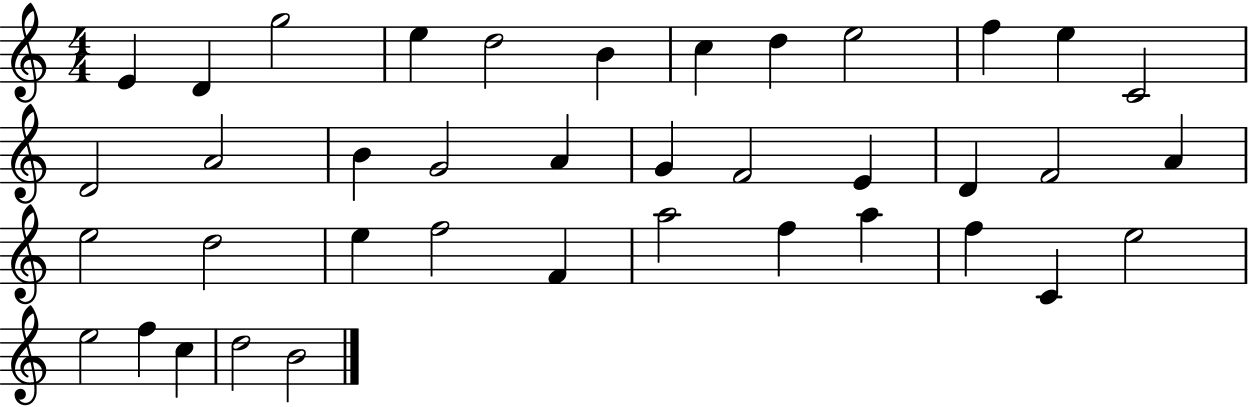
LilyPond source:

{
  \clef treble
  \numericTimeSignature
  \time 4/4
  \key c \major
  e'4 d'4 g''2 | e''4 d''2 b'4 | c''4 d''4 e''2 | f''4 e''4 c'2 | \break d'2 a'2 | b'4 g'2 a'4 | g'4 f'2 e'4 | d'4 f'2 a'4 | \break e''2 d''2 | e''4 f''2 f'4 | a''2 f''4 a''4 | f''4 c'4 e''2 | \break e''2 f''4 c''4 | d''2 b'2 | \bar "|."
}